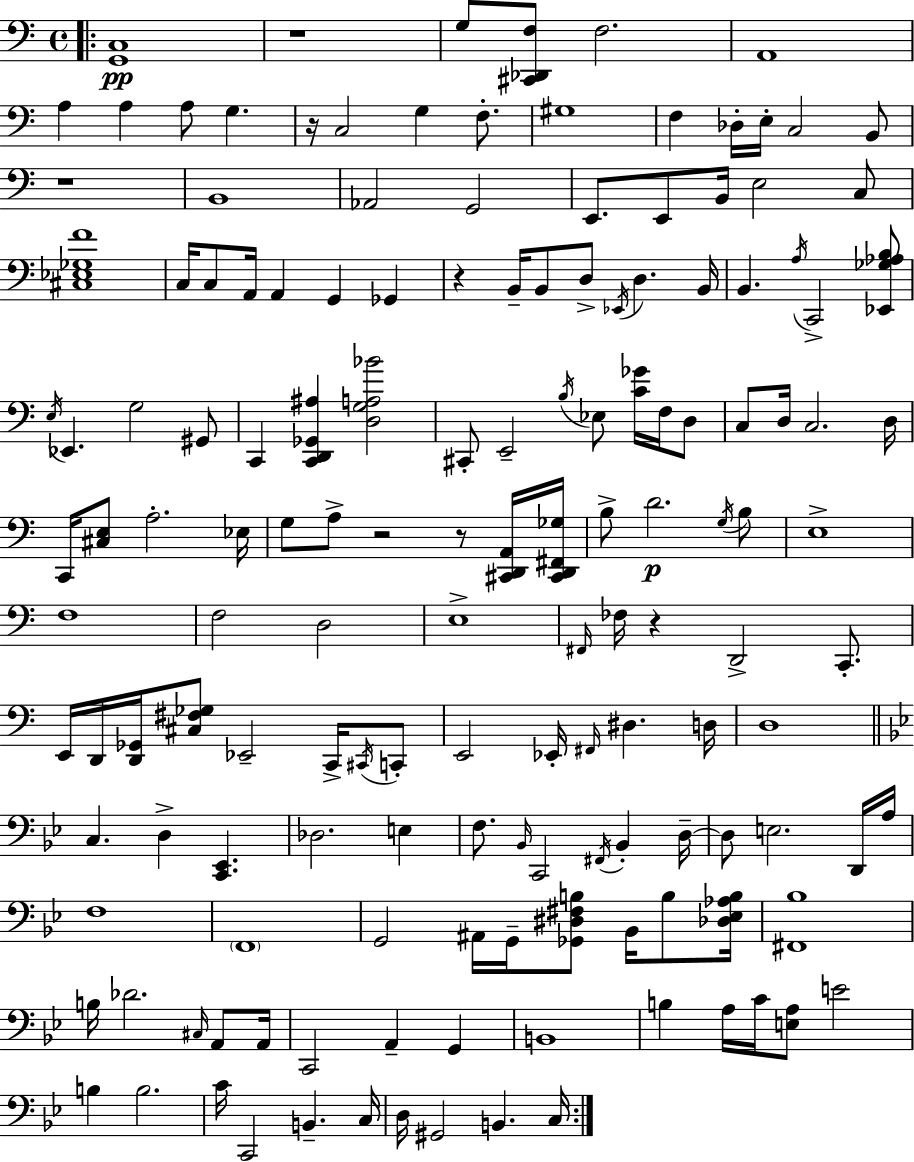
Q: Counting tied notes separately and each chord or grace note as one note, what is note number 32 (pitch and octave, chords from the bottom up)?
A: G2